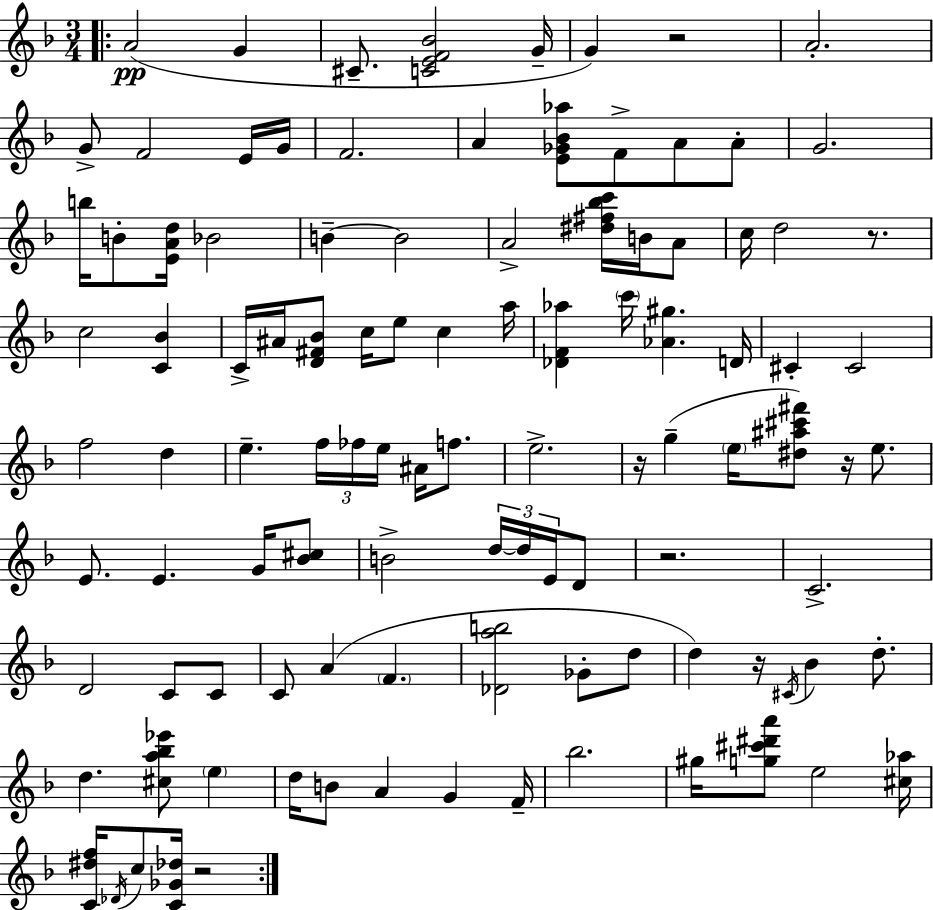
A4/h G4/q C#4/e. [C4,E4,F4,Bb4]/h G4/s G4/q R/h A4/h. G4/e F4/h E4/s G4/s F4/h. A4/q [E4,Gb4,Bb4,Ab5]/e F4/e A4/e A4/e G4/h. B5/s B4/e [E4,A4,D5]/s Bb4/h B4/q B4/h A4/h [D#5,F#5,Bb5,C6]/s B4/s A4/e C5/s D5/h R/e. C5/h [C4,Bb4]/q C4/s A#4/s [D4,F#4,Bb4]/e C5/s E5/e C5/q A5/s [Db4,F4,Ab5]/q C6/s [Ab4,G#5]/q. D4/s C#4/q C#4/h F5/h D5/q E5/q. 3(F5/s Fb5/s E5/s) A#4/s F5/e. E5/h. R/s G5/q E5/s [D#5,A#5,C#6,F#6]/e R/s E5/e. E4/e. E4/q. G4/s [Bb4,C#5]/e B4/h 3(D5/s D5/s E4/s) D4/e R/h. C4/h. D4/h C4/e C4/e C4/e A4/q F4/q. [Db4,A5,B5]/h Gb4/e D5/e D5/q R/s {C#4/s} Bb4/q D5/e. D5/q. [C#5,A5,Bb5,Eb6]/e E5/q D5/s B4/e A4/q G4/q F4/s Bb5/h. G#5/s [G5,C#6,D#6,A6]/e E5/h [C#5,Ab5]/s [C4,D#5,F5]/s {Db4/s} C5/e [C4,Gb4,Db5]/s R/h